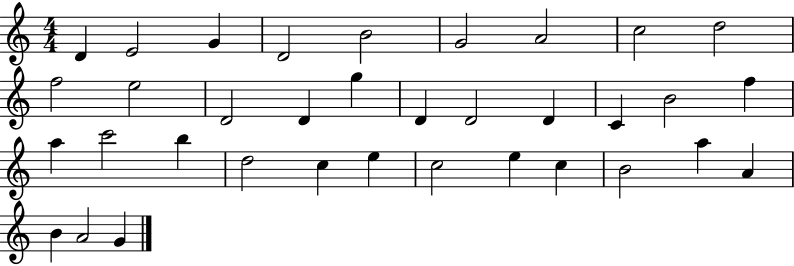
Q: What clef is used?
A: treble